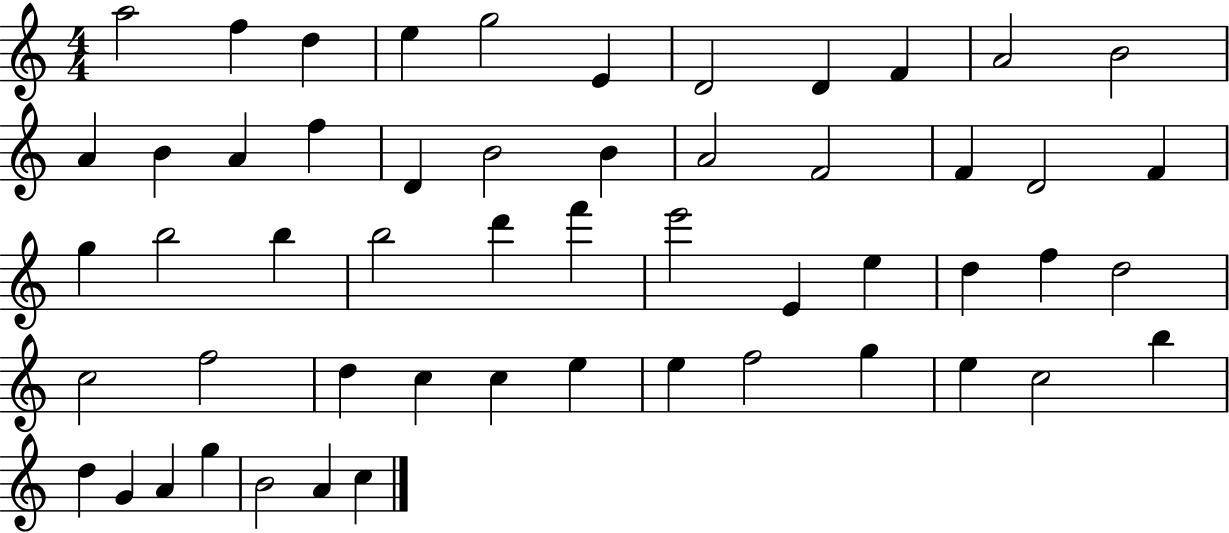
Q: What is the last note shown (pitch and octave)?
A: C5